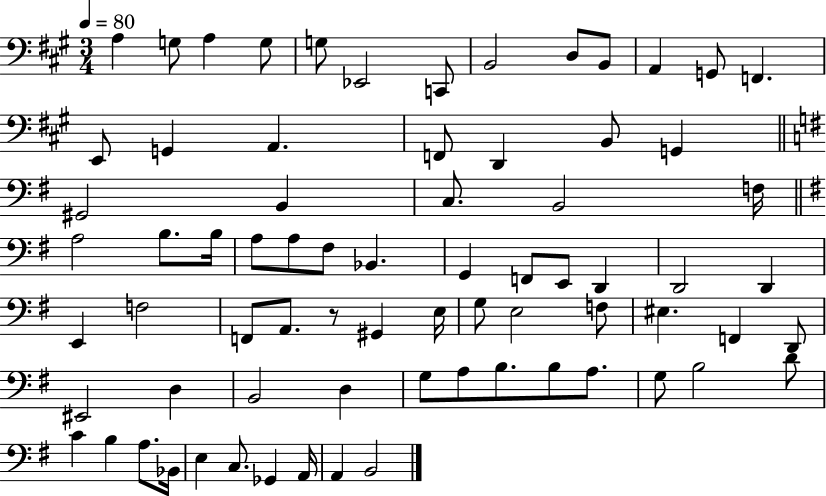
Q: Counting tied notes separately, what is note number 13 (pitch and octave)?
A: F2